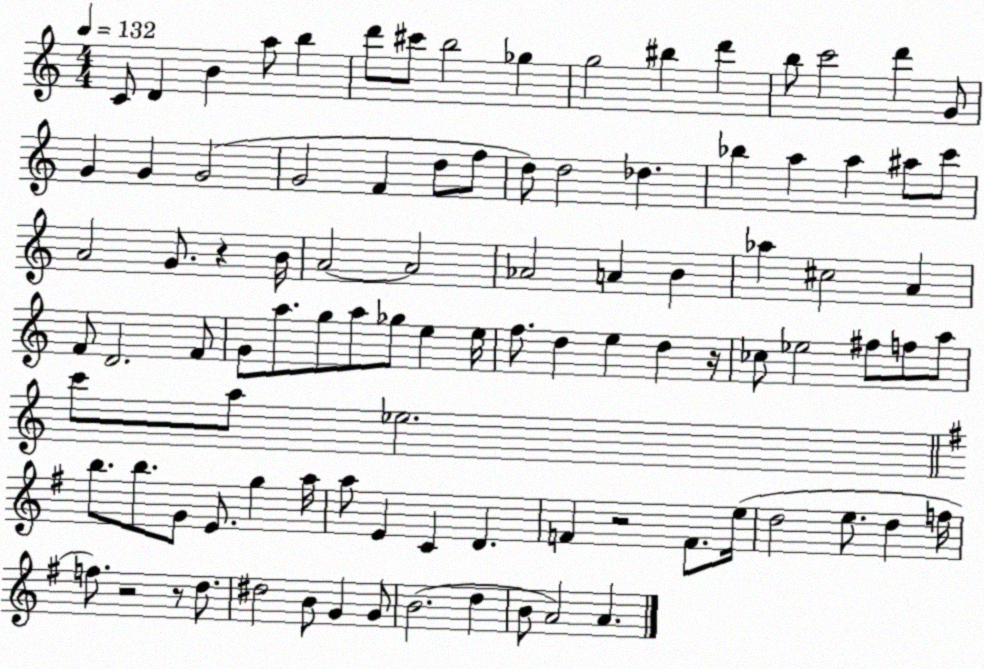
X:1
T:
M:4/4
L:1/8
Q:1/4=132
K:C
C D2 B2 a b2 | d' ^c' b4 _g2 | g4 ^b2 d'2 | b c'4 d'2 G |
G2 G2 (G4 | G4 F2 d f | d) d4 _d3 | _b2 a2 a2 ^a c' |
A4 G3/2 z2 B/2 | A4- A4 | _A4 =A2 B2 | _a2 ^c4 =A2 |
F D6 F | G a3/2 g a _g e2 e/2 | f3/2 d2 e2 d2 z/2 | _c _e4 ^f =f a |
c' a _e6 ||
K:G
b3/2 b3/2 G E3/2 g2 a/2 | a E2 C2 D3 | =F2 z4 =F3/2 (e/2 | d4 e3/2 d2 =f/2 |
=f3/2) z4 z d3/2 | ^d4 B G2 G | (B6 d2 | B A4) A3 |]